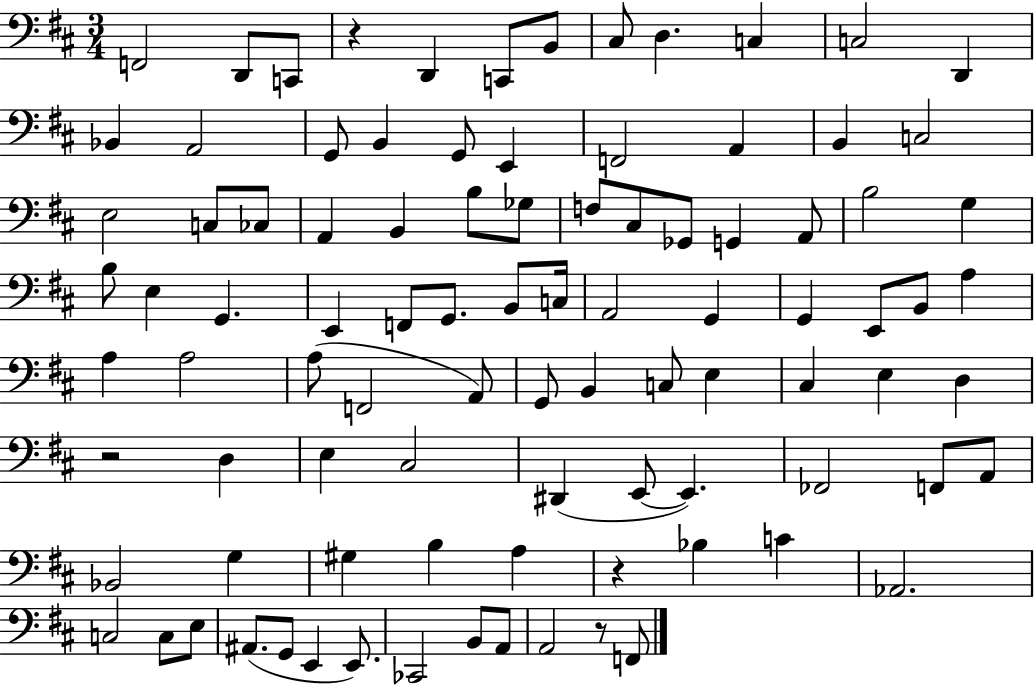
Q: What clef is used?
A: bass